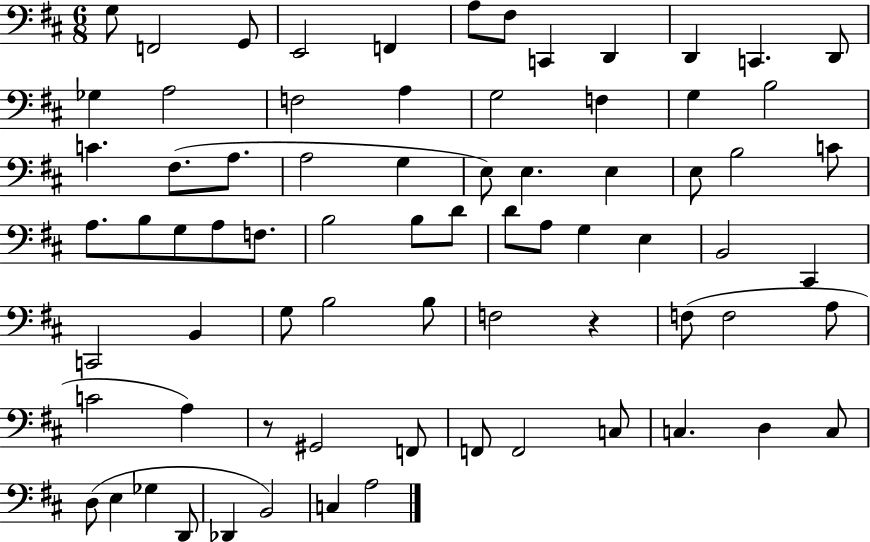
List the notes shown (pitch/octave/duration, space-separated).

G3/e F2/h G2/e E2/h F2/q A3/e F#3/e C2/q D2/q D2/q C2/q. D2/e Gb3/q A3/h F3/h A3/q G3/h F3/q G3/q B3/h C4/q. F#3/e. A3/e. A3/h G3/q E3/e E3/q. E3/q E3/e B3/h C4/e A3/e. B3/e G3/e A3/e F3/e. B3/h B3/e D4/e D4/e A3/e G3/q E3/q B2/h C#2/q C2/h B2/q G3/e B3/h B3/e F3/h R/q F3/e F3/h A3/e C4/h A3/q R/e G#2/h F2/e F2/e F2/h C3/e C3/q. D3/q C3/e D3/e E3/q Gb3/q D2/e Db2/q B2/h C3/q A3/h